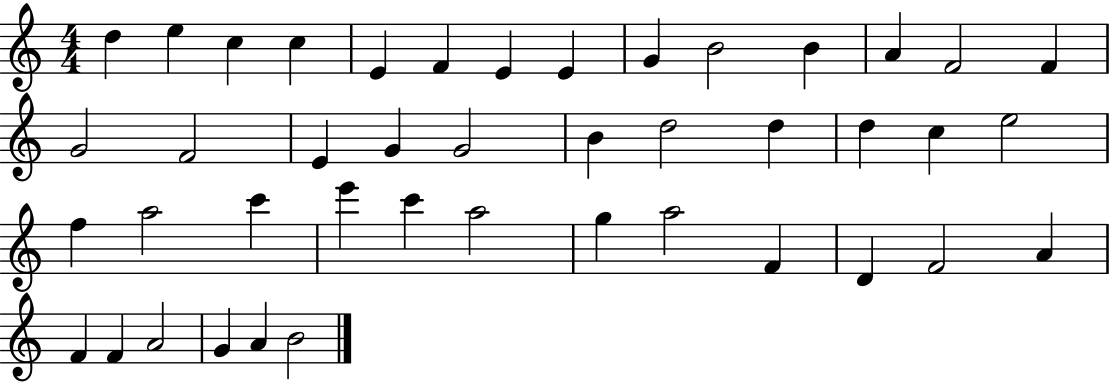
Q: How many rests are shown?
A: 0